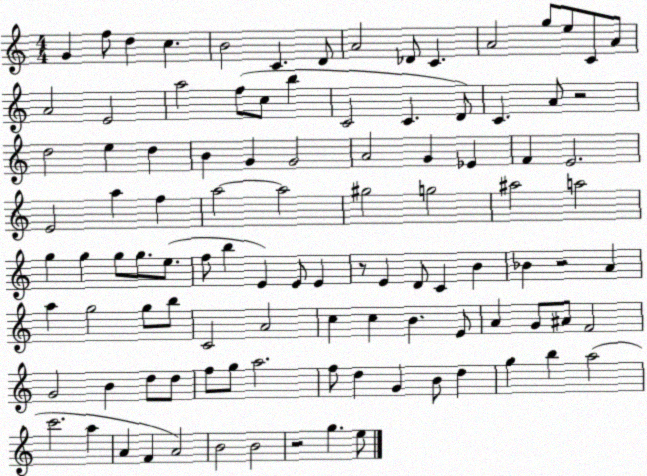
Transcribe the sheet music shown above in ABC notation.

X:1
T:
M:4/4
L:1/8
K:C
G2 f d2 c3 | B4 C3 D | A4 _D C3 | A4 g e C A |
A4 E4 | a4 (f c b2 | C4 C3 D) | C3 A z4 |
d4 e2 d2 | B2 G2 G4 | A4 G2 _E2 | F2 E6 |
E4 a2 f2 | a4- a4 | ^g4 =g4 | ^a4 =a4 |
g2 g2 g g3/2 (e3/2 | f b2 E2) E E2 | z E2 D C2 B2 | _B2 z4 A2 |
a2 g4 g b | C4 A4 | c2 c2 B3 E | A2 G ^A F4 |
G4 B2 d d | f g a6 | f d2 G2 B d2 | g2 b2 (a4 |
c'6 a2 | A2 F2 A4) | B4 B4 | z4 g3 e |]